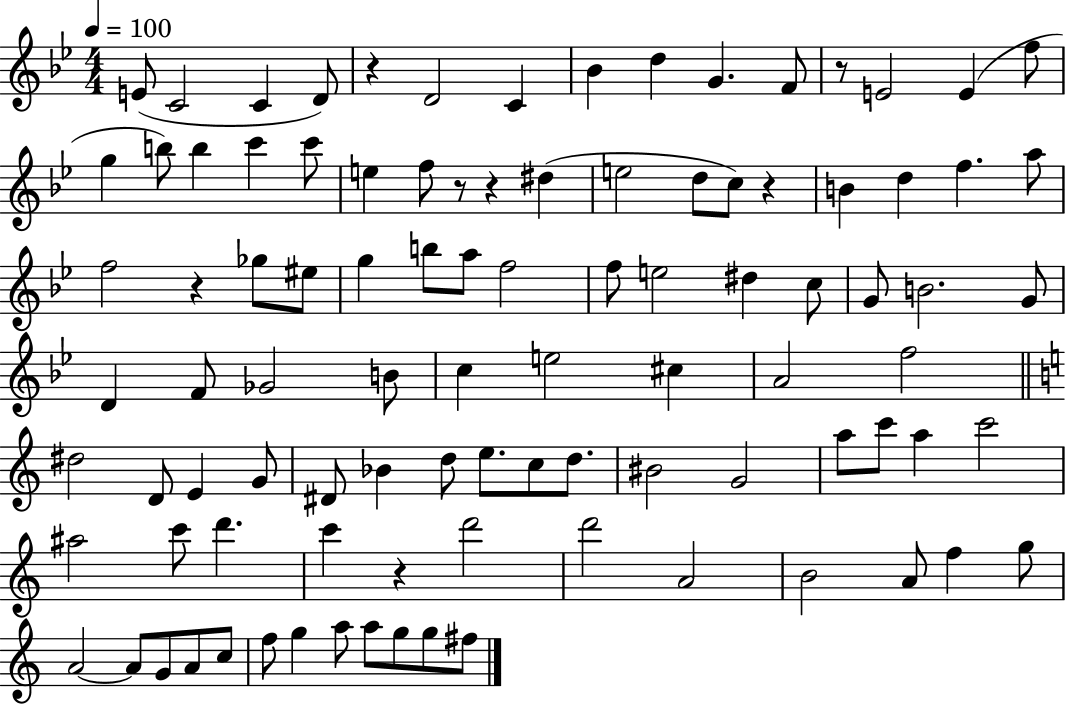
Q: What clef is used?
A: treble